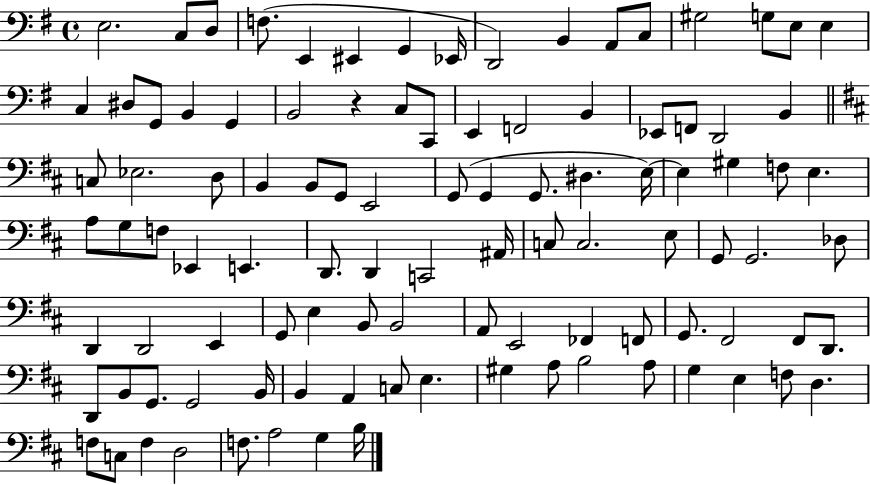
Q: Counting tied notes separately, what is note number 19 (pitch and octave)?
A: G2